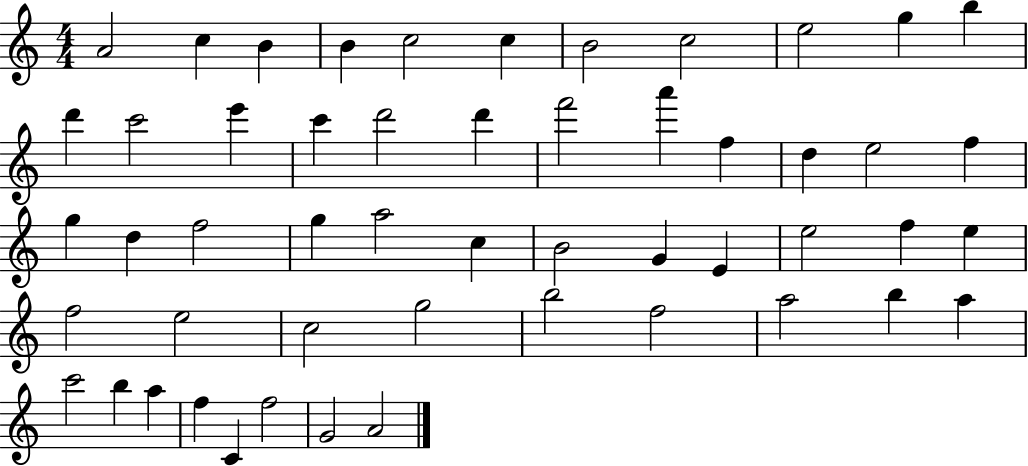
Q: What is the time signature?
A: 4/4